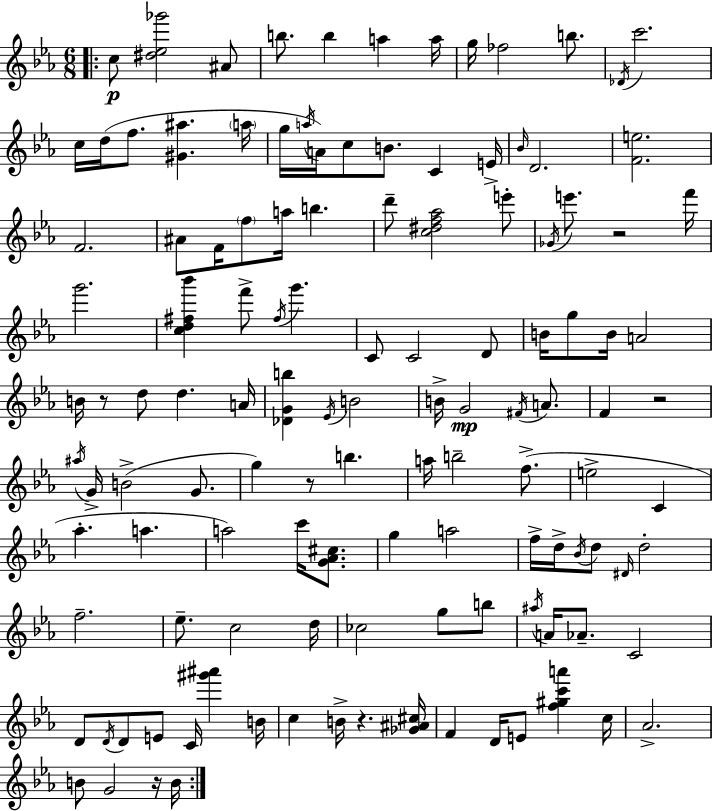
C5/e [D#5,Eb5,Gb6]/h A#4/e B5/e. B5/q A5/q A5/s G5/s Fb5/h B5/e. {Db4/s} C6/h. C5/s D5/s F5/e. [G#4,A#5]/q. A5/s G5/s {A5/s} A4/s C5/e B4/e. C4/q E4/s {Bb4/s} D4/h. [F4,E5]/h. F4/h. A#4/e F4/s F5/e A5/s B5/q. D6/e [C5,D#5,F5,Ab5]/h E6/e {Gb4/s} E6/e. R/h F6/s G6/h. [C5,D5,F#5,Bb6]/q F6/e {F#5/s} G6/q. C4/e C4/h D4/e B4/s G5/e B4/s A4/h B4/s R/e D5/e D5/q. A4/s [Db4,G4,B5]/q {Eb4/s} B4/h B4/s G4/h {F#4/s} A4/e. F4/q R/h {A#5/s} G4/s B4/h G4/e. G5/q R/e B5/q. A5/s B5/h F5/e. E5/h C4/q Ab5/q. A5/q. A5/h C6/s [G4,Ab4,C#5]/e. G5/q A5/h F5/s D5/s {Bb4/s} D5/e {D#4/s} D5/h F5/h. Eb5/e. C5/h D5/s Cb5/h G5/e B5/e {A#5/s} A4/s Ab4/e. C4/h D4/e {D4/s} D4/e E4/e C4/s [G#6,A#6]/q B4/s C5/q B4/s R/q. [Gb4,A#4,C#5]/s F4/q D4/s E4/e [F5,G#5,C6,A6]/q C5/s Ab4/h. B4/e G4/h R/s B4/s